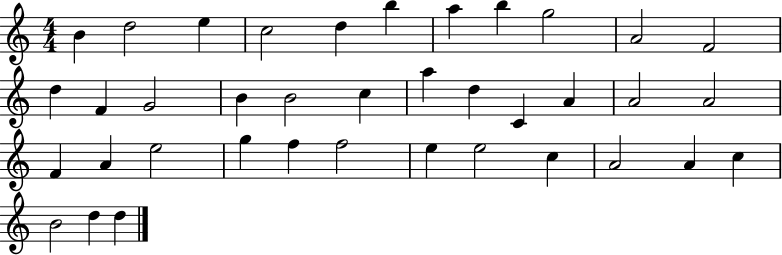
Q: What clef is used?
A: treble